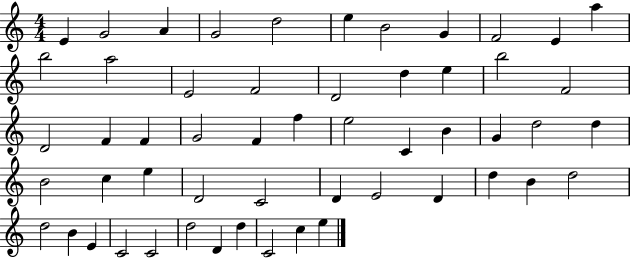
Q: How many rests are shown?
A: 0